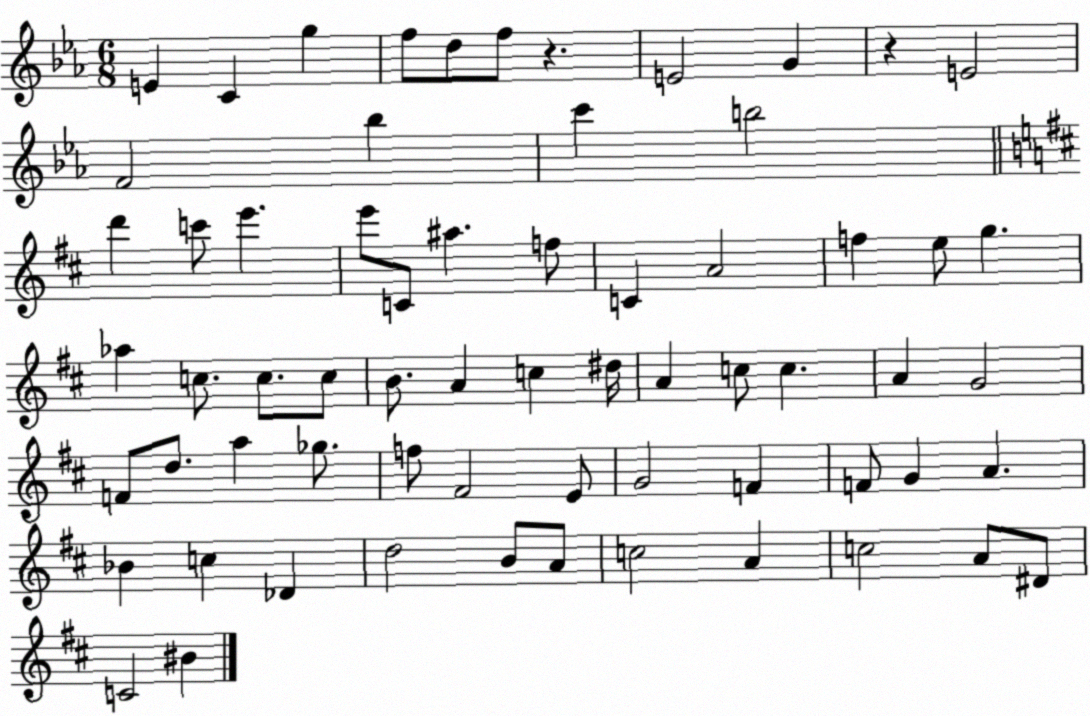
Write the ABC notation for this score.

X:1
T:
M:6/8
L:1/8
K:Eb
=E2 C2 g2 | f d f z3 | =E4 G2 | z2 =E4 |
F4 b2 | c'2 =b4 ||
K:Bm
d'2 =c' e'3 | e' =C ^a3 =f | =C2 A4 | =f2 e g3 |
_a2 =c3/2 =c3/2 =c | B3/2 A2 =c2 ^d/2 | A2 =c =c3 | A2 G4 |
=F d3/2 a2 _g3/2 | =f ^F4 E | G4 =F2 | =F G2 A3 |
_B2 =c2 _D2 | d4 B A | =c4 A2 | =c4 A ^D |
=C4 ^B2 |]